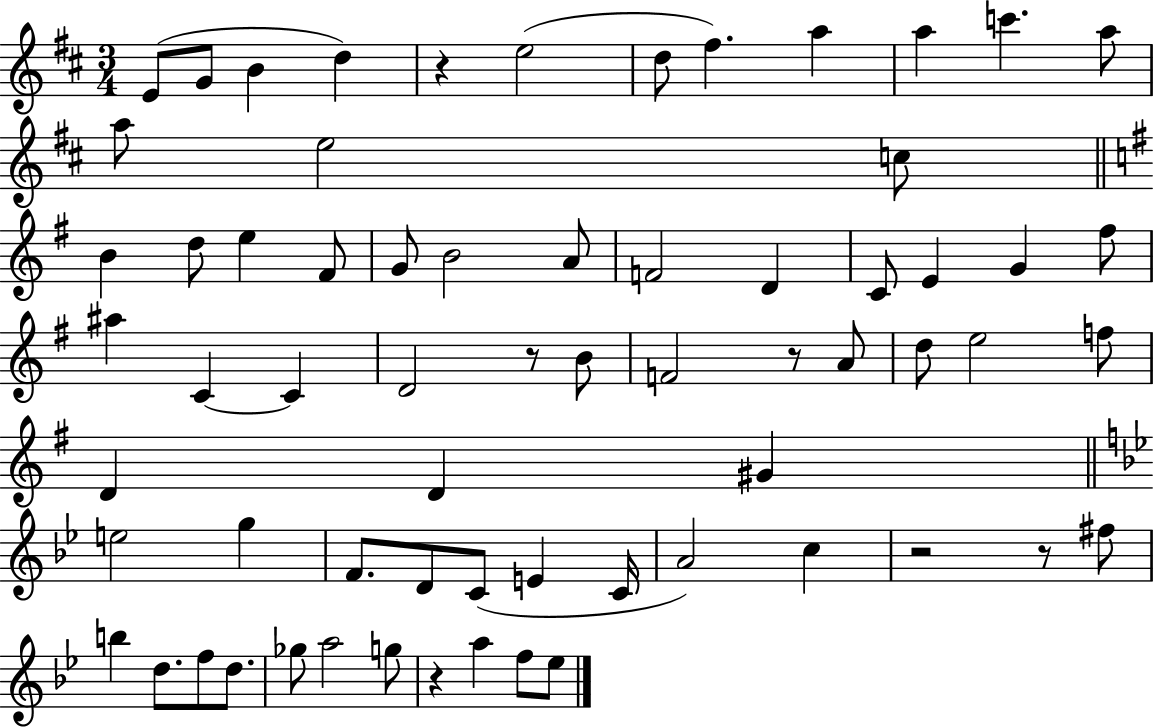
E4/e G4/e B4/q D5/q R/q E5/h D5/e F#5/q. A5/q A5/q C6/q. A5/e A5/e E5/h C5/e B4/q D5/e E5/q F#4/e G4/e B4/h A4/e F4/h D4/q C4/e E4/q G4/q F#5/e A#5/q C4/q C4/q D4/h R/e B4/e F4/h R/e A4/e D5/e E5/h F5/e D4/q D4/q G#4/q E5/h G5/q F4/e. D4/e C4/e E4/q C4/s A4/h C5/q R/h R/e F#5/e B5/q D5/e. F5/e D5/e. Gb5/e A5/h G5/e R/q A5/q F5/e Eb5/e